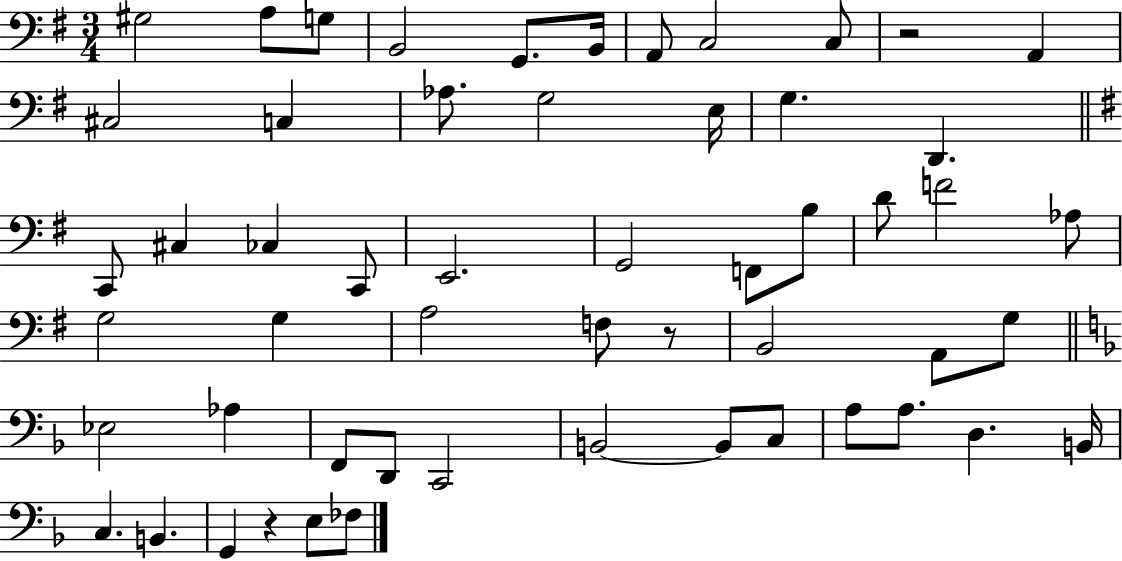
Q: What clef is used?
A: bass